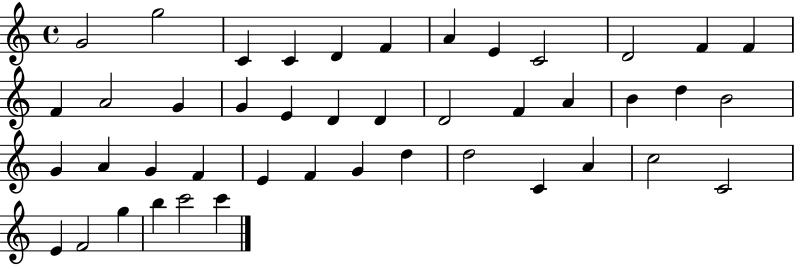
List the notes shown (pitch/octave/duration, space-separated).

G4/h G5/h C4/q C4/q D4/q F4/q A4/q E4/q C4/h D4/h F4/q F4/q F4/q A4/h G4/q G4/q E4/q D4/q D4/q D4/h F4/q A4/q B4/q D5/q B4/h G4/q A4/q G4/q F4/q E4/q F4/q G4/q D5/q D5/h C4/q A4/q C5/h C4/h E4/q F4/h G5/q B5/q C6/h C6/q